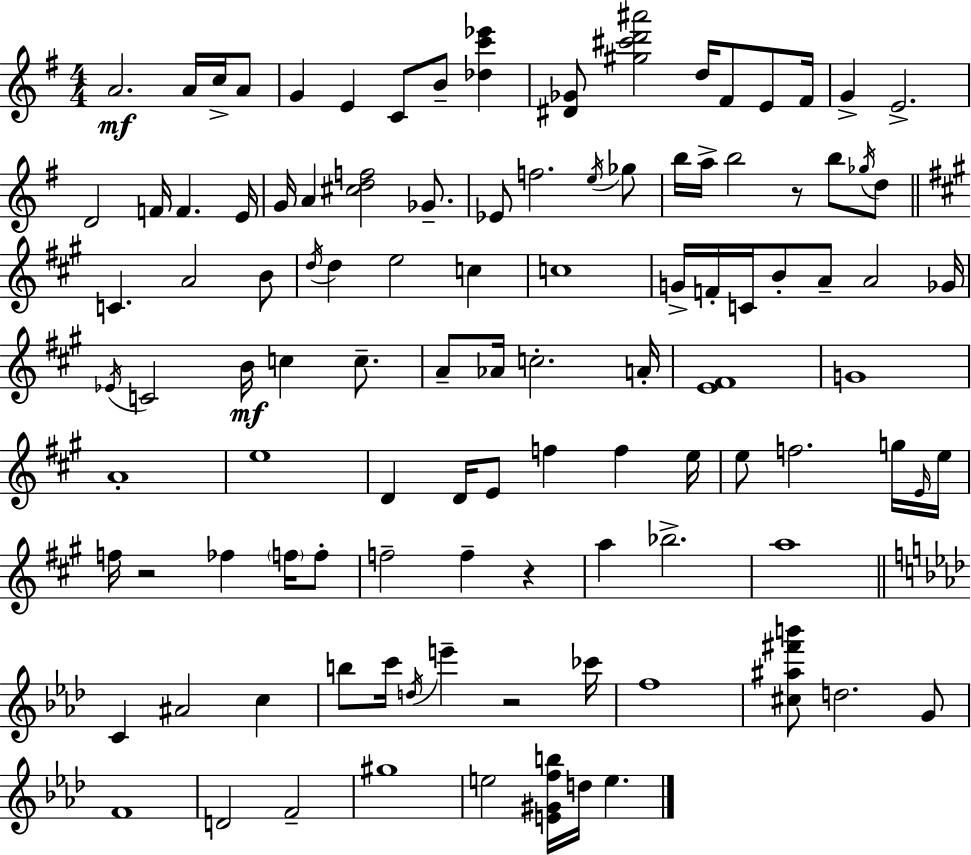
{
  \clef treble
  \numericTimeSignature
  \time 4/4
  \key e \minor
  a'2.\mf a'16 c''16-> a'8 | g'4 e'4 c'8 b'8-- <des'' c''' ees'''>4 | <dis' ges'>8 <gis'' cis''' d''' ais'''>2 d''16 fis'8 e'8 fis'16 | g'4-> e'2.-> | \break d'2 f'16 f'4. e'16 | g'16 a'4 <cis'' d'' f''>2 ges'8.-- | ees'8 f''2. \acciaccatura { e''16 } ges''8 | b''16 a''16-> b''2 r8 b''8 \acciaccatura { ges''16 } d''8 | \break \bar "||" \break \key a \major c'4. a'2 b'8 | \acciaccatura { d''16 } d''4 e''2 c''4 | c''1 | g'16-> f'16-. c'16 b'8-. a'8-- a'2 ges'16 | \break \acciaccatura { ees'16 } c'2 b'16\mf c''4 c''8.-- | a'8-- aes'16 c''2.-. a'16-. | <e' fis'>1 | g'1 | \break a'1-. | e''1 | d'4 d'16 e'8 f''4 f''4 e''16 | e''8 f''2. g''16 \grace { e'16 } e''16 | \break f''16 r2 fes''4 \parenthesize f''16 f''8-. | f''2-- f''4-- r4 | a''4 bes''2.-> | a''1 | \break \bar "||" \break \key f \minor c'4 ais'2 c''4 | b''8 c'''16 \acciaccatura { d''16 } e'''4-- r2 ces'''16 | f''1 | <cis'' ais'' fis''' b'''>8 d''2. g'8 | \break f'1 | d'2 f'2-- | gis''1 | e''2 <e' gis' f'' b''>16 d''16 e''4. | \break \bar "|."
}